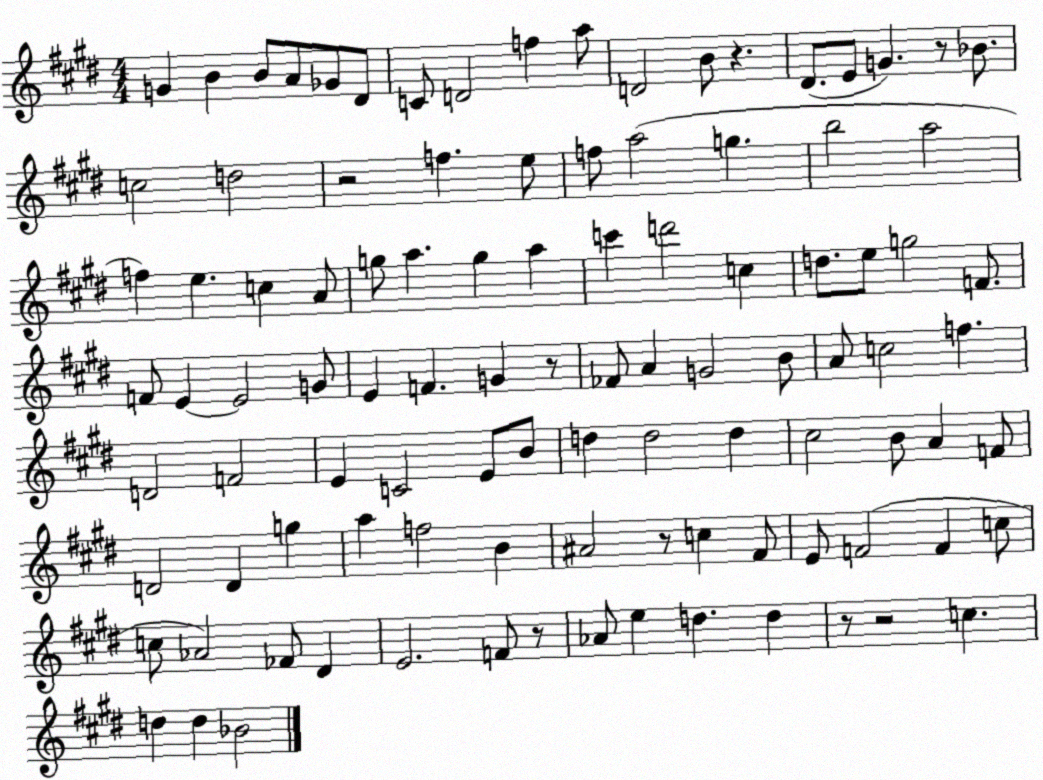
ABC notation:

X:1
T:
M:4/4
L:1/8
K:E
=G2 B2 B A _G D | =C =D4 =f2 a | =D4 B z3 | (D3/2 E =G3) z _B3/2 |
=c4 =d4 | z4 =f3 e | =f (a4 =g3 | b4 a4 |
=f2) e3 =c2 A | =g a3 =g2 a2 | =c'2 =d'4 =c2 | =d3/2 e =g4 =F3/2 |
=F E2- E4 =G | E2 =F3 =G2 z | _F A2 =G4 B | A =c4 =f3 |
=D4 =F4 | E2 =C4 E B | =d2 =d4 =d2 | c4 B A2 =F |
=D4 =D2 =g2 | a2 =f4 B2 | ^A4 z =c2 F | E (=F4 =F2 =c |
=c _A4) _F D2 | E6 =F z | _A e2 =d3 =d2 | z z4 =c3 |
=d2 =d2 _B4 |]